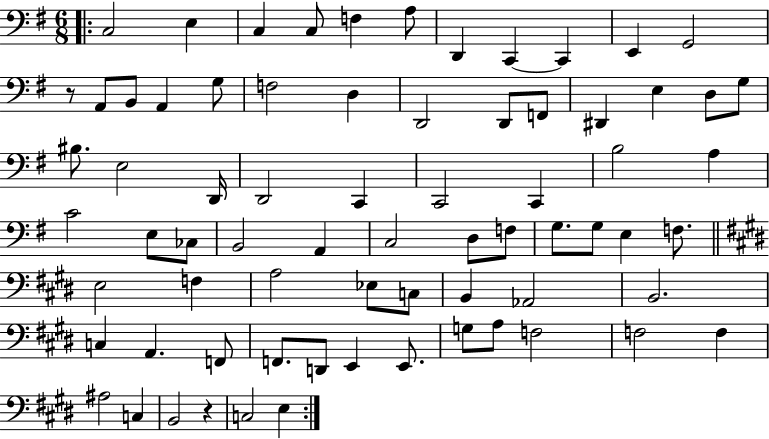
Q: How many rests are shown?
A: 2